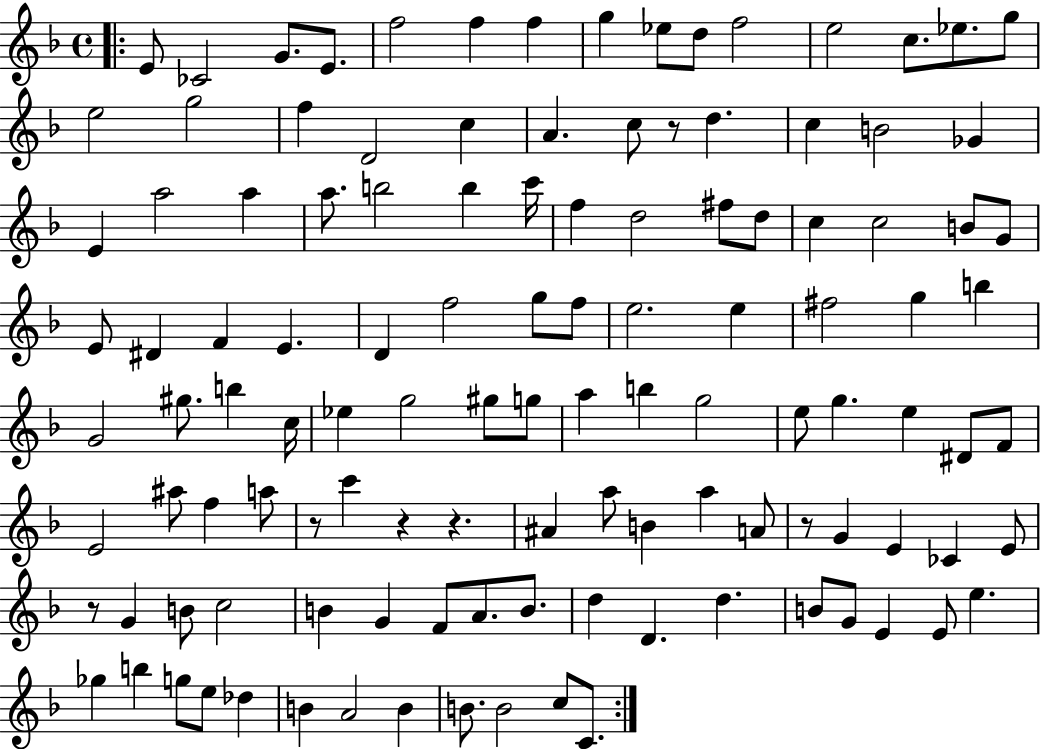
X:1
T:
M:C
L:1/8
K:F
|: E _C4 G3/2 E3/2 | f4 f2 f2 | g2 _e d f4 | e4 c3/2 _e3/2 g |
e4 g4 | f2 D4 c2 | A3 c z d3 | c2 =B4 _G2 |
E2 a4 a2 | a3/2 =b4 =b2 c'/2 | f2 d4 ^f d | c2 c4 =B G |
E ^D2 F2 E3 | D2 f4 g f | e6 e2 | ^f4 g2 =b2 |
G4 ^g3/2 =b2 c/2 | _e2 g4 ^g =g | a2 =b2 g4 | e g3 e2 ^D F |
E4 ^a f2 =a | z c'2 z2 z3 | ^A2 =a =B2 =a2 =A | z G2 E2 _C2 E |
z G2 =B c4 | =B2 G2 F A3/2 =B3/2 | d2 D3 d3 | =B G E2 E e3 |
_g2 =b2 =g e _d2 | =B2 A4 =B2 | =B3/2 =B4 c C3/2 :|